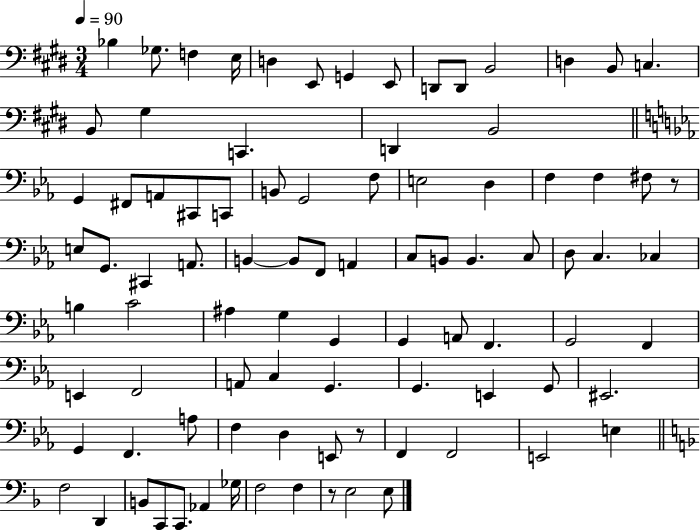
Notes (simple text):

Bb3/q Gb3/e. F3/q E3/s D3/q E2/e G2/q E2/e D2/e D2/e B2/h D3/q B2/e C3/q. B2/e G#3/q C2/q. D2/q B2/h G2/q F#2/e A2/e C#2/e C2/e B2/e G2/h F3/e E3/h D3/q F3/q F3/q F#3/e R/e E3/e G2/e. C#2/q A2/e. B2/q B2/e F2/e A2/q C3/e B2/e B2/q. C3/e D3/e C3/q. Cb3/q B3/q C4/h A#3/q G3/q G2/q G2/q A2/e F2/q. G2/h F2/q E2/q F2/h A2/e C3/q G2/q. G2/q. E2/q G2/e E#2/h. G2/q F2/q. A3/e F3/q D3/q E2/e R/e F2/q F2/h E2/h E3/q F3/h D2/q B2/e C2/e C2/e. Ab2/q Gb3/s F3/h F3/q R/e E3/h E3/e